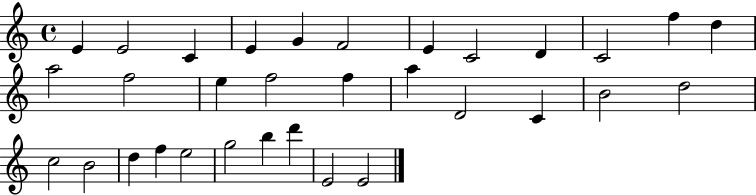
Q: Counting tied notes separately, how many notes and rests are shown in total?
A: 32